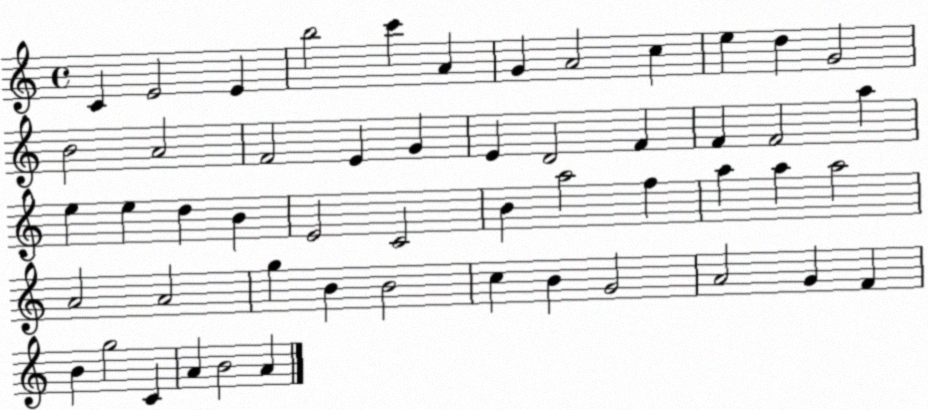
X:1
T:
M:C
L:1/8
K:C
C2 E4 E2 | b4 c'2 A2 | G2 A4 c2 | e2 d2 G4 |
B4 A4 | F4 E2 G2 | E2 D4 F2 | F2 F4 a2 |
e2 e2 d2 B2 | E4 C4 | B2 a4 f2 | a2 a2 a4 |
A4 A4 | g2 B2 B4 | c2 B2 G4 | A4 G2 F2 |
B2 g4 C2 | A2 B4 A2 |]